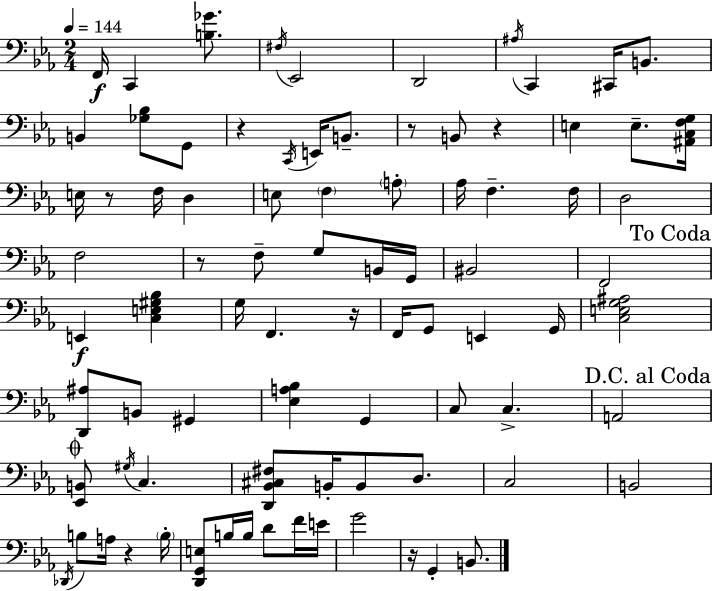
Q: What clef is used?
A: bass